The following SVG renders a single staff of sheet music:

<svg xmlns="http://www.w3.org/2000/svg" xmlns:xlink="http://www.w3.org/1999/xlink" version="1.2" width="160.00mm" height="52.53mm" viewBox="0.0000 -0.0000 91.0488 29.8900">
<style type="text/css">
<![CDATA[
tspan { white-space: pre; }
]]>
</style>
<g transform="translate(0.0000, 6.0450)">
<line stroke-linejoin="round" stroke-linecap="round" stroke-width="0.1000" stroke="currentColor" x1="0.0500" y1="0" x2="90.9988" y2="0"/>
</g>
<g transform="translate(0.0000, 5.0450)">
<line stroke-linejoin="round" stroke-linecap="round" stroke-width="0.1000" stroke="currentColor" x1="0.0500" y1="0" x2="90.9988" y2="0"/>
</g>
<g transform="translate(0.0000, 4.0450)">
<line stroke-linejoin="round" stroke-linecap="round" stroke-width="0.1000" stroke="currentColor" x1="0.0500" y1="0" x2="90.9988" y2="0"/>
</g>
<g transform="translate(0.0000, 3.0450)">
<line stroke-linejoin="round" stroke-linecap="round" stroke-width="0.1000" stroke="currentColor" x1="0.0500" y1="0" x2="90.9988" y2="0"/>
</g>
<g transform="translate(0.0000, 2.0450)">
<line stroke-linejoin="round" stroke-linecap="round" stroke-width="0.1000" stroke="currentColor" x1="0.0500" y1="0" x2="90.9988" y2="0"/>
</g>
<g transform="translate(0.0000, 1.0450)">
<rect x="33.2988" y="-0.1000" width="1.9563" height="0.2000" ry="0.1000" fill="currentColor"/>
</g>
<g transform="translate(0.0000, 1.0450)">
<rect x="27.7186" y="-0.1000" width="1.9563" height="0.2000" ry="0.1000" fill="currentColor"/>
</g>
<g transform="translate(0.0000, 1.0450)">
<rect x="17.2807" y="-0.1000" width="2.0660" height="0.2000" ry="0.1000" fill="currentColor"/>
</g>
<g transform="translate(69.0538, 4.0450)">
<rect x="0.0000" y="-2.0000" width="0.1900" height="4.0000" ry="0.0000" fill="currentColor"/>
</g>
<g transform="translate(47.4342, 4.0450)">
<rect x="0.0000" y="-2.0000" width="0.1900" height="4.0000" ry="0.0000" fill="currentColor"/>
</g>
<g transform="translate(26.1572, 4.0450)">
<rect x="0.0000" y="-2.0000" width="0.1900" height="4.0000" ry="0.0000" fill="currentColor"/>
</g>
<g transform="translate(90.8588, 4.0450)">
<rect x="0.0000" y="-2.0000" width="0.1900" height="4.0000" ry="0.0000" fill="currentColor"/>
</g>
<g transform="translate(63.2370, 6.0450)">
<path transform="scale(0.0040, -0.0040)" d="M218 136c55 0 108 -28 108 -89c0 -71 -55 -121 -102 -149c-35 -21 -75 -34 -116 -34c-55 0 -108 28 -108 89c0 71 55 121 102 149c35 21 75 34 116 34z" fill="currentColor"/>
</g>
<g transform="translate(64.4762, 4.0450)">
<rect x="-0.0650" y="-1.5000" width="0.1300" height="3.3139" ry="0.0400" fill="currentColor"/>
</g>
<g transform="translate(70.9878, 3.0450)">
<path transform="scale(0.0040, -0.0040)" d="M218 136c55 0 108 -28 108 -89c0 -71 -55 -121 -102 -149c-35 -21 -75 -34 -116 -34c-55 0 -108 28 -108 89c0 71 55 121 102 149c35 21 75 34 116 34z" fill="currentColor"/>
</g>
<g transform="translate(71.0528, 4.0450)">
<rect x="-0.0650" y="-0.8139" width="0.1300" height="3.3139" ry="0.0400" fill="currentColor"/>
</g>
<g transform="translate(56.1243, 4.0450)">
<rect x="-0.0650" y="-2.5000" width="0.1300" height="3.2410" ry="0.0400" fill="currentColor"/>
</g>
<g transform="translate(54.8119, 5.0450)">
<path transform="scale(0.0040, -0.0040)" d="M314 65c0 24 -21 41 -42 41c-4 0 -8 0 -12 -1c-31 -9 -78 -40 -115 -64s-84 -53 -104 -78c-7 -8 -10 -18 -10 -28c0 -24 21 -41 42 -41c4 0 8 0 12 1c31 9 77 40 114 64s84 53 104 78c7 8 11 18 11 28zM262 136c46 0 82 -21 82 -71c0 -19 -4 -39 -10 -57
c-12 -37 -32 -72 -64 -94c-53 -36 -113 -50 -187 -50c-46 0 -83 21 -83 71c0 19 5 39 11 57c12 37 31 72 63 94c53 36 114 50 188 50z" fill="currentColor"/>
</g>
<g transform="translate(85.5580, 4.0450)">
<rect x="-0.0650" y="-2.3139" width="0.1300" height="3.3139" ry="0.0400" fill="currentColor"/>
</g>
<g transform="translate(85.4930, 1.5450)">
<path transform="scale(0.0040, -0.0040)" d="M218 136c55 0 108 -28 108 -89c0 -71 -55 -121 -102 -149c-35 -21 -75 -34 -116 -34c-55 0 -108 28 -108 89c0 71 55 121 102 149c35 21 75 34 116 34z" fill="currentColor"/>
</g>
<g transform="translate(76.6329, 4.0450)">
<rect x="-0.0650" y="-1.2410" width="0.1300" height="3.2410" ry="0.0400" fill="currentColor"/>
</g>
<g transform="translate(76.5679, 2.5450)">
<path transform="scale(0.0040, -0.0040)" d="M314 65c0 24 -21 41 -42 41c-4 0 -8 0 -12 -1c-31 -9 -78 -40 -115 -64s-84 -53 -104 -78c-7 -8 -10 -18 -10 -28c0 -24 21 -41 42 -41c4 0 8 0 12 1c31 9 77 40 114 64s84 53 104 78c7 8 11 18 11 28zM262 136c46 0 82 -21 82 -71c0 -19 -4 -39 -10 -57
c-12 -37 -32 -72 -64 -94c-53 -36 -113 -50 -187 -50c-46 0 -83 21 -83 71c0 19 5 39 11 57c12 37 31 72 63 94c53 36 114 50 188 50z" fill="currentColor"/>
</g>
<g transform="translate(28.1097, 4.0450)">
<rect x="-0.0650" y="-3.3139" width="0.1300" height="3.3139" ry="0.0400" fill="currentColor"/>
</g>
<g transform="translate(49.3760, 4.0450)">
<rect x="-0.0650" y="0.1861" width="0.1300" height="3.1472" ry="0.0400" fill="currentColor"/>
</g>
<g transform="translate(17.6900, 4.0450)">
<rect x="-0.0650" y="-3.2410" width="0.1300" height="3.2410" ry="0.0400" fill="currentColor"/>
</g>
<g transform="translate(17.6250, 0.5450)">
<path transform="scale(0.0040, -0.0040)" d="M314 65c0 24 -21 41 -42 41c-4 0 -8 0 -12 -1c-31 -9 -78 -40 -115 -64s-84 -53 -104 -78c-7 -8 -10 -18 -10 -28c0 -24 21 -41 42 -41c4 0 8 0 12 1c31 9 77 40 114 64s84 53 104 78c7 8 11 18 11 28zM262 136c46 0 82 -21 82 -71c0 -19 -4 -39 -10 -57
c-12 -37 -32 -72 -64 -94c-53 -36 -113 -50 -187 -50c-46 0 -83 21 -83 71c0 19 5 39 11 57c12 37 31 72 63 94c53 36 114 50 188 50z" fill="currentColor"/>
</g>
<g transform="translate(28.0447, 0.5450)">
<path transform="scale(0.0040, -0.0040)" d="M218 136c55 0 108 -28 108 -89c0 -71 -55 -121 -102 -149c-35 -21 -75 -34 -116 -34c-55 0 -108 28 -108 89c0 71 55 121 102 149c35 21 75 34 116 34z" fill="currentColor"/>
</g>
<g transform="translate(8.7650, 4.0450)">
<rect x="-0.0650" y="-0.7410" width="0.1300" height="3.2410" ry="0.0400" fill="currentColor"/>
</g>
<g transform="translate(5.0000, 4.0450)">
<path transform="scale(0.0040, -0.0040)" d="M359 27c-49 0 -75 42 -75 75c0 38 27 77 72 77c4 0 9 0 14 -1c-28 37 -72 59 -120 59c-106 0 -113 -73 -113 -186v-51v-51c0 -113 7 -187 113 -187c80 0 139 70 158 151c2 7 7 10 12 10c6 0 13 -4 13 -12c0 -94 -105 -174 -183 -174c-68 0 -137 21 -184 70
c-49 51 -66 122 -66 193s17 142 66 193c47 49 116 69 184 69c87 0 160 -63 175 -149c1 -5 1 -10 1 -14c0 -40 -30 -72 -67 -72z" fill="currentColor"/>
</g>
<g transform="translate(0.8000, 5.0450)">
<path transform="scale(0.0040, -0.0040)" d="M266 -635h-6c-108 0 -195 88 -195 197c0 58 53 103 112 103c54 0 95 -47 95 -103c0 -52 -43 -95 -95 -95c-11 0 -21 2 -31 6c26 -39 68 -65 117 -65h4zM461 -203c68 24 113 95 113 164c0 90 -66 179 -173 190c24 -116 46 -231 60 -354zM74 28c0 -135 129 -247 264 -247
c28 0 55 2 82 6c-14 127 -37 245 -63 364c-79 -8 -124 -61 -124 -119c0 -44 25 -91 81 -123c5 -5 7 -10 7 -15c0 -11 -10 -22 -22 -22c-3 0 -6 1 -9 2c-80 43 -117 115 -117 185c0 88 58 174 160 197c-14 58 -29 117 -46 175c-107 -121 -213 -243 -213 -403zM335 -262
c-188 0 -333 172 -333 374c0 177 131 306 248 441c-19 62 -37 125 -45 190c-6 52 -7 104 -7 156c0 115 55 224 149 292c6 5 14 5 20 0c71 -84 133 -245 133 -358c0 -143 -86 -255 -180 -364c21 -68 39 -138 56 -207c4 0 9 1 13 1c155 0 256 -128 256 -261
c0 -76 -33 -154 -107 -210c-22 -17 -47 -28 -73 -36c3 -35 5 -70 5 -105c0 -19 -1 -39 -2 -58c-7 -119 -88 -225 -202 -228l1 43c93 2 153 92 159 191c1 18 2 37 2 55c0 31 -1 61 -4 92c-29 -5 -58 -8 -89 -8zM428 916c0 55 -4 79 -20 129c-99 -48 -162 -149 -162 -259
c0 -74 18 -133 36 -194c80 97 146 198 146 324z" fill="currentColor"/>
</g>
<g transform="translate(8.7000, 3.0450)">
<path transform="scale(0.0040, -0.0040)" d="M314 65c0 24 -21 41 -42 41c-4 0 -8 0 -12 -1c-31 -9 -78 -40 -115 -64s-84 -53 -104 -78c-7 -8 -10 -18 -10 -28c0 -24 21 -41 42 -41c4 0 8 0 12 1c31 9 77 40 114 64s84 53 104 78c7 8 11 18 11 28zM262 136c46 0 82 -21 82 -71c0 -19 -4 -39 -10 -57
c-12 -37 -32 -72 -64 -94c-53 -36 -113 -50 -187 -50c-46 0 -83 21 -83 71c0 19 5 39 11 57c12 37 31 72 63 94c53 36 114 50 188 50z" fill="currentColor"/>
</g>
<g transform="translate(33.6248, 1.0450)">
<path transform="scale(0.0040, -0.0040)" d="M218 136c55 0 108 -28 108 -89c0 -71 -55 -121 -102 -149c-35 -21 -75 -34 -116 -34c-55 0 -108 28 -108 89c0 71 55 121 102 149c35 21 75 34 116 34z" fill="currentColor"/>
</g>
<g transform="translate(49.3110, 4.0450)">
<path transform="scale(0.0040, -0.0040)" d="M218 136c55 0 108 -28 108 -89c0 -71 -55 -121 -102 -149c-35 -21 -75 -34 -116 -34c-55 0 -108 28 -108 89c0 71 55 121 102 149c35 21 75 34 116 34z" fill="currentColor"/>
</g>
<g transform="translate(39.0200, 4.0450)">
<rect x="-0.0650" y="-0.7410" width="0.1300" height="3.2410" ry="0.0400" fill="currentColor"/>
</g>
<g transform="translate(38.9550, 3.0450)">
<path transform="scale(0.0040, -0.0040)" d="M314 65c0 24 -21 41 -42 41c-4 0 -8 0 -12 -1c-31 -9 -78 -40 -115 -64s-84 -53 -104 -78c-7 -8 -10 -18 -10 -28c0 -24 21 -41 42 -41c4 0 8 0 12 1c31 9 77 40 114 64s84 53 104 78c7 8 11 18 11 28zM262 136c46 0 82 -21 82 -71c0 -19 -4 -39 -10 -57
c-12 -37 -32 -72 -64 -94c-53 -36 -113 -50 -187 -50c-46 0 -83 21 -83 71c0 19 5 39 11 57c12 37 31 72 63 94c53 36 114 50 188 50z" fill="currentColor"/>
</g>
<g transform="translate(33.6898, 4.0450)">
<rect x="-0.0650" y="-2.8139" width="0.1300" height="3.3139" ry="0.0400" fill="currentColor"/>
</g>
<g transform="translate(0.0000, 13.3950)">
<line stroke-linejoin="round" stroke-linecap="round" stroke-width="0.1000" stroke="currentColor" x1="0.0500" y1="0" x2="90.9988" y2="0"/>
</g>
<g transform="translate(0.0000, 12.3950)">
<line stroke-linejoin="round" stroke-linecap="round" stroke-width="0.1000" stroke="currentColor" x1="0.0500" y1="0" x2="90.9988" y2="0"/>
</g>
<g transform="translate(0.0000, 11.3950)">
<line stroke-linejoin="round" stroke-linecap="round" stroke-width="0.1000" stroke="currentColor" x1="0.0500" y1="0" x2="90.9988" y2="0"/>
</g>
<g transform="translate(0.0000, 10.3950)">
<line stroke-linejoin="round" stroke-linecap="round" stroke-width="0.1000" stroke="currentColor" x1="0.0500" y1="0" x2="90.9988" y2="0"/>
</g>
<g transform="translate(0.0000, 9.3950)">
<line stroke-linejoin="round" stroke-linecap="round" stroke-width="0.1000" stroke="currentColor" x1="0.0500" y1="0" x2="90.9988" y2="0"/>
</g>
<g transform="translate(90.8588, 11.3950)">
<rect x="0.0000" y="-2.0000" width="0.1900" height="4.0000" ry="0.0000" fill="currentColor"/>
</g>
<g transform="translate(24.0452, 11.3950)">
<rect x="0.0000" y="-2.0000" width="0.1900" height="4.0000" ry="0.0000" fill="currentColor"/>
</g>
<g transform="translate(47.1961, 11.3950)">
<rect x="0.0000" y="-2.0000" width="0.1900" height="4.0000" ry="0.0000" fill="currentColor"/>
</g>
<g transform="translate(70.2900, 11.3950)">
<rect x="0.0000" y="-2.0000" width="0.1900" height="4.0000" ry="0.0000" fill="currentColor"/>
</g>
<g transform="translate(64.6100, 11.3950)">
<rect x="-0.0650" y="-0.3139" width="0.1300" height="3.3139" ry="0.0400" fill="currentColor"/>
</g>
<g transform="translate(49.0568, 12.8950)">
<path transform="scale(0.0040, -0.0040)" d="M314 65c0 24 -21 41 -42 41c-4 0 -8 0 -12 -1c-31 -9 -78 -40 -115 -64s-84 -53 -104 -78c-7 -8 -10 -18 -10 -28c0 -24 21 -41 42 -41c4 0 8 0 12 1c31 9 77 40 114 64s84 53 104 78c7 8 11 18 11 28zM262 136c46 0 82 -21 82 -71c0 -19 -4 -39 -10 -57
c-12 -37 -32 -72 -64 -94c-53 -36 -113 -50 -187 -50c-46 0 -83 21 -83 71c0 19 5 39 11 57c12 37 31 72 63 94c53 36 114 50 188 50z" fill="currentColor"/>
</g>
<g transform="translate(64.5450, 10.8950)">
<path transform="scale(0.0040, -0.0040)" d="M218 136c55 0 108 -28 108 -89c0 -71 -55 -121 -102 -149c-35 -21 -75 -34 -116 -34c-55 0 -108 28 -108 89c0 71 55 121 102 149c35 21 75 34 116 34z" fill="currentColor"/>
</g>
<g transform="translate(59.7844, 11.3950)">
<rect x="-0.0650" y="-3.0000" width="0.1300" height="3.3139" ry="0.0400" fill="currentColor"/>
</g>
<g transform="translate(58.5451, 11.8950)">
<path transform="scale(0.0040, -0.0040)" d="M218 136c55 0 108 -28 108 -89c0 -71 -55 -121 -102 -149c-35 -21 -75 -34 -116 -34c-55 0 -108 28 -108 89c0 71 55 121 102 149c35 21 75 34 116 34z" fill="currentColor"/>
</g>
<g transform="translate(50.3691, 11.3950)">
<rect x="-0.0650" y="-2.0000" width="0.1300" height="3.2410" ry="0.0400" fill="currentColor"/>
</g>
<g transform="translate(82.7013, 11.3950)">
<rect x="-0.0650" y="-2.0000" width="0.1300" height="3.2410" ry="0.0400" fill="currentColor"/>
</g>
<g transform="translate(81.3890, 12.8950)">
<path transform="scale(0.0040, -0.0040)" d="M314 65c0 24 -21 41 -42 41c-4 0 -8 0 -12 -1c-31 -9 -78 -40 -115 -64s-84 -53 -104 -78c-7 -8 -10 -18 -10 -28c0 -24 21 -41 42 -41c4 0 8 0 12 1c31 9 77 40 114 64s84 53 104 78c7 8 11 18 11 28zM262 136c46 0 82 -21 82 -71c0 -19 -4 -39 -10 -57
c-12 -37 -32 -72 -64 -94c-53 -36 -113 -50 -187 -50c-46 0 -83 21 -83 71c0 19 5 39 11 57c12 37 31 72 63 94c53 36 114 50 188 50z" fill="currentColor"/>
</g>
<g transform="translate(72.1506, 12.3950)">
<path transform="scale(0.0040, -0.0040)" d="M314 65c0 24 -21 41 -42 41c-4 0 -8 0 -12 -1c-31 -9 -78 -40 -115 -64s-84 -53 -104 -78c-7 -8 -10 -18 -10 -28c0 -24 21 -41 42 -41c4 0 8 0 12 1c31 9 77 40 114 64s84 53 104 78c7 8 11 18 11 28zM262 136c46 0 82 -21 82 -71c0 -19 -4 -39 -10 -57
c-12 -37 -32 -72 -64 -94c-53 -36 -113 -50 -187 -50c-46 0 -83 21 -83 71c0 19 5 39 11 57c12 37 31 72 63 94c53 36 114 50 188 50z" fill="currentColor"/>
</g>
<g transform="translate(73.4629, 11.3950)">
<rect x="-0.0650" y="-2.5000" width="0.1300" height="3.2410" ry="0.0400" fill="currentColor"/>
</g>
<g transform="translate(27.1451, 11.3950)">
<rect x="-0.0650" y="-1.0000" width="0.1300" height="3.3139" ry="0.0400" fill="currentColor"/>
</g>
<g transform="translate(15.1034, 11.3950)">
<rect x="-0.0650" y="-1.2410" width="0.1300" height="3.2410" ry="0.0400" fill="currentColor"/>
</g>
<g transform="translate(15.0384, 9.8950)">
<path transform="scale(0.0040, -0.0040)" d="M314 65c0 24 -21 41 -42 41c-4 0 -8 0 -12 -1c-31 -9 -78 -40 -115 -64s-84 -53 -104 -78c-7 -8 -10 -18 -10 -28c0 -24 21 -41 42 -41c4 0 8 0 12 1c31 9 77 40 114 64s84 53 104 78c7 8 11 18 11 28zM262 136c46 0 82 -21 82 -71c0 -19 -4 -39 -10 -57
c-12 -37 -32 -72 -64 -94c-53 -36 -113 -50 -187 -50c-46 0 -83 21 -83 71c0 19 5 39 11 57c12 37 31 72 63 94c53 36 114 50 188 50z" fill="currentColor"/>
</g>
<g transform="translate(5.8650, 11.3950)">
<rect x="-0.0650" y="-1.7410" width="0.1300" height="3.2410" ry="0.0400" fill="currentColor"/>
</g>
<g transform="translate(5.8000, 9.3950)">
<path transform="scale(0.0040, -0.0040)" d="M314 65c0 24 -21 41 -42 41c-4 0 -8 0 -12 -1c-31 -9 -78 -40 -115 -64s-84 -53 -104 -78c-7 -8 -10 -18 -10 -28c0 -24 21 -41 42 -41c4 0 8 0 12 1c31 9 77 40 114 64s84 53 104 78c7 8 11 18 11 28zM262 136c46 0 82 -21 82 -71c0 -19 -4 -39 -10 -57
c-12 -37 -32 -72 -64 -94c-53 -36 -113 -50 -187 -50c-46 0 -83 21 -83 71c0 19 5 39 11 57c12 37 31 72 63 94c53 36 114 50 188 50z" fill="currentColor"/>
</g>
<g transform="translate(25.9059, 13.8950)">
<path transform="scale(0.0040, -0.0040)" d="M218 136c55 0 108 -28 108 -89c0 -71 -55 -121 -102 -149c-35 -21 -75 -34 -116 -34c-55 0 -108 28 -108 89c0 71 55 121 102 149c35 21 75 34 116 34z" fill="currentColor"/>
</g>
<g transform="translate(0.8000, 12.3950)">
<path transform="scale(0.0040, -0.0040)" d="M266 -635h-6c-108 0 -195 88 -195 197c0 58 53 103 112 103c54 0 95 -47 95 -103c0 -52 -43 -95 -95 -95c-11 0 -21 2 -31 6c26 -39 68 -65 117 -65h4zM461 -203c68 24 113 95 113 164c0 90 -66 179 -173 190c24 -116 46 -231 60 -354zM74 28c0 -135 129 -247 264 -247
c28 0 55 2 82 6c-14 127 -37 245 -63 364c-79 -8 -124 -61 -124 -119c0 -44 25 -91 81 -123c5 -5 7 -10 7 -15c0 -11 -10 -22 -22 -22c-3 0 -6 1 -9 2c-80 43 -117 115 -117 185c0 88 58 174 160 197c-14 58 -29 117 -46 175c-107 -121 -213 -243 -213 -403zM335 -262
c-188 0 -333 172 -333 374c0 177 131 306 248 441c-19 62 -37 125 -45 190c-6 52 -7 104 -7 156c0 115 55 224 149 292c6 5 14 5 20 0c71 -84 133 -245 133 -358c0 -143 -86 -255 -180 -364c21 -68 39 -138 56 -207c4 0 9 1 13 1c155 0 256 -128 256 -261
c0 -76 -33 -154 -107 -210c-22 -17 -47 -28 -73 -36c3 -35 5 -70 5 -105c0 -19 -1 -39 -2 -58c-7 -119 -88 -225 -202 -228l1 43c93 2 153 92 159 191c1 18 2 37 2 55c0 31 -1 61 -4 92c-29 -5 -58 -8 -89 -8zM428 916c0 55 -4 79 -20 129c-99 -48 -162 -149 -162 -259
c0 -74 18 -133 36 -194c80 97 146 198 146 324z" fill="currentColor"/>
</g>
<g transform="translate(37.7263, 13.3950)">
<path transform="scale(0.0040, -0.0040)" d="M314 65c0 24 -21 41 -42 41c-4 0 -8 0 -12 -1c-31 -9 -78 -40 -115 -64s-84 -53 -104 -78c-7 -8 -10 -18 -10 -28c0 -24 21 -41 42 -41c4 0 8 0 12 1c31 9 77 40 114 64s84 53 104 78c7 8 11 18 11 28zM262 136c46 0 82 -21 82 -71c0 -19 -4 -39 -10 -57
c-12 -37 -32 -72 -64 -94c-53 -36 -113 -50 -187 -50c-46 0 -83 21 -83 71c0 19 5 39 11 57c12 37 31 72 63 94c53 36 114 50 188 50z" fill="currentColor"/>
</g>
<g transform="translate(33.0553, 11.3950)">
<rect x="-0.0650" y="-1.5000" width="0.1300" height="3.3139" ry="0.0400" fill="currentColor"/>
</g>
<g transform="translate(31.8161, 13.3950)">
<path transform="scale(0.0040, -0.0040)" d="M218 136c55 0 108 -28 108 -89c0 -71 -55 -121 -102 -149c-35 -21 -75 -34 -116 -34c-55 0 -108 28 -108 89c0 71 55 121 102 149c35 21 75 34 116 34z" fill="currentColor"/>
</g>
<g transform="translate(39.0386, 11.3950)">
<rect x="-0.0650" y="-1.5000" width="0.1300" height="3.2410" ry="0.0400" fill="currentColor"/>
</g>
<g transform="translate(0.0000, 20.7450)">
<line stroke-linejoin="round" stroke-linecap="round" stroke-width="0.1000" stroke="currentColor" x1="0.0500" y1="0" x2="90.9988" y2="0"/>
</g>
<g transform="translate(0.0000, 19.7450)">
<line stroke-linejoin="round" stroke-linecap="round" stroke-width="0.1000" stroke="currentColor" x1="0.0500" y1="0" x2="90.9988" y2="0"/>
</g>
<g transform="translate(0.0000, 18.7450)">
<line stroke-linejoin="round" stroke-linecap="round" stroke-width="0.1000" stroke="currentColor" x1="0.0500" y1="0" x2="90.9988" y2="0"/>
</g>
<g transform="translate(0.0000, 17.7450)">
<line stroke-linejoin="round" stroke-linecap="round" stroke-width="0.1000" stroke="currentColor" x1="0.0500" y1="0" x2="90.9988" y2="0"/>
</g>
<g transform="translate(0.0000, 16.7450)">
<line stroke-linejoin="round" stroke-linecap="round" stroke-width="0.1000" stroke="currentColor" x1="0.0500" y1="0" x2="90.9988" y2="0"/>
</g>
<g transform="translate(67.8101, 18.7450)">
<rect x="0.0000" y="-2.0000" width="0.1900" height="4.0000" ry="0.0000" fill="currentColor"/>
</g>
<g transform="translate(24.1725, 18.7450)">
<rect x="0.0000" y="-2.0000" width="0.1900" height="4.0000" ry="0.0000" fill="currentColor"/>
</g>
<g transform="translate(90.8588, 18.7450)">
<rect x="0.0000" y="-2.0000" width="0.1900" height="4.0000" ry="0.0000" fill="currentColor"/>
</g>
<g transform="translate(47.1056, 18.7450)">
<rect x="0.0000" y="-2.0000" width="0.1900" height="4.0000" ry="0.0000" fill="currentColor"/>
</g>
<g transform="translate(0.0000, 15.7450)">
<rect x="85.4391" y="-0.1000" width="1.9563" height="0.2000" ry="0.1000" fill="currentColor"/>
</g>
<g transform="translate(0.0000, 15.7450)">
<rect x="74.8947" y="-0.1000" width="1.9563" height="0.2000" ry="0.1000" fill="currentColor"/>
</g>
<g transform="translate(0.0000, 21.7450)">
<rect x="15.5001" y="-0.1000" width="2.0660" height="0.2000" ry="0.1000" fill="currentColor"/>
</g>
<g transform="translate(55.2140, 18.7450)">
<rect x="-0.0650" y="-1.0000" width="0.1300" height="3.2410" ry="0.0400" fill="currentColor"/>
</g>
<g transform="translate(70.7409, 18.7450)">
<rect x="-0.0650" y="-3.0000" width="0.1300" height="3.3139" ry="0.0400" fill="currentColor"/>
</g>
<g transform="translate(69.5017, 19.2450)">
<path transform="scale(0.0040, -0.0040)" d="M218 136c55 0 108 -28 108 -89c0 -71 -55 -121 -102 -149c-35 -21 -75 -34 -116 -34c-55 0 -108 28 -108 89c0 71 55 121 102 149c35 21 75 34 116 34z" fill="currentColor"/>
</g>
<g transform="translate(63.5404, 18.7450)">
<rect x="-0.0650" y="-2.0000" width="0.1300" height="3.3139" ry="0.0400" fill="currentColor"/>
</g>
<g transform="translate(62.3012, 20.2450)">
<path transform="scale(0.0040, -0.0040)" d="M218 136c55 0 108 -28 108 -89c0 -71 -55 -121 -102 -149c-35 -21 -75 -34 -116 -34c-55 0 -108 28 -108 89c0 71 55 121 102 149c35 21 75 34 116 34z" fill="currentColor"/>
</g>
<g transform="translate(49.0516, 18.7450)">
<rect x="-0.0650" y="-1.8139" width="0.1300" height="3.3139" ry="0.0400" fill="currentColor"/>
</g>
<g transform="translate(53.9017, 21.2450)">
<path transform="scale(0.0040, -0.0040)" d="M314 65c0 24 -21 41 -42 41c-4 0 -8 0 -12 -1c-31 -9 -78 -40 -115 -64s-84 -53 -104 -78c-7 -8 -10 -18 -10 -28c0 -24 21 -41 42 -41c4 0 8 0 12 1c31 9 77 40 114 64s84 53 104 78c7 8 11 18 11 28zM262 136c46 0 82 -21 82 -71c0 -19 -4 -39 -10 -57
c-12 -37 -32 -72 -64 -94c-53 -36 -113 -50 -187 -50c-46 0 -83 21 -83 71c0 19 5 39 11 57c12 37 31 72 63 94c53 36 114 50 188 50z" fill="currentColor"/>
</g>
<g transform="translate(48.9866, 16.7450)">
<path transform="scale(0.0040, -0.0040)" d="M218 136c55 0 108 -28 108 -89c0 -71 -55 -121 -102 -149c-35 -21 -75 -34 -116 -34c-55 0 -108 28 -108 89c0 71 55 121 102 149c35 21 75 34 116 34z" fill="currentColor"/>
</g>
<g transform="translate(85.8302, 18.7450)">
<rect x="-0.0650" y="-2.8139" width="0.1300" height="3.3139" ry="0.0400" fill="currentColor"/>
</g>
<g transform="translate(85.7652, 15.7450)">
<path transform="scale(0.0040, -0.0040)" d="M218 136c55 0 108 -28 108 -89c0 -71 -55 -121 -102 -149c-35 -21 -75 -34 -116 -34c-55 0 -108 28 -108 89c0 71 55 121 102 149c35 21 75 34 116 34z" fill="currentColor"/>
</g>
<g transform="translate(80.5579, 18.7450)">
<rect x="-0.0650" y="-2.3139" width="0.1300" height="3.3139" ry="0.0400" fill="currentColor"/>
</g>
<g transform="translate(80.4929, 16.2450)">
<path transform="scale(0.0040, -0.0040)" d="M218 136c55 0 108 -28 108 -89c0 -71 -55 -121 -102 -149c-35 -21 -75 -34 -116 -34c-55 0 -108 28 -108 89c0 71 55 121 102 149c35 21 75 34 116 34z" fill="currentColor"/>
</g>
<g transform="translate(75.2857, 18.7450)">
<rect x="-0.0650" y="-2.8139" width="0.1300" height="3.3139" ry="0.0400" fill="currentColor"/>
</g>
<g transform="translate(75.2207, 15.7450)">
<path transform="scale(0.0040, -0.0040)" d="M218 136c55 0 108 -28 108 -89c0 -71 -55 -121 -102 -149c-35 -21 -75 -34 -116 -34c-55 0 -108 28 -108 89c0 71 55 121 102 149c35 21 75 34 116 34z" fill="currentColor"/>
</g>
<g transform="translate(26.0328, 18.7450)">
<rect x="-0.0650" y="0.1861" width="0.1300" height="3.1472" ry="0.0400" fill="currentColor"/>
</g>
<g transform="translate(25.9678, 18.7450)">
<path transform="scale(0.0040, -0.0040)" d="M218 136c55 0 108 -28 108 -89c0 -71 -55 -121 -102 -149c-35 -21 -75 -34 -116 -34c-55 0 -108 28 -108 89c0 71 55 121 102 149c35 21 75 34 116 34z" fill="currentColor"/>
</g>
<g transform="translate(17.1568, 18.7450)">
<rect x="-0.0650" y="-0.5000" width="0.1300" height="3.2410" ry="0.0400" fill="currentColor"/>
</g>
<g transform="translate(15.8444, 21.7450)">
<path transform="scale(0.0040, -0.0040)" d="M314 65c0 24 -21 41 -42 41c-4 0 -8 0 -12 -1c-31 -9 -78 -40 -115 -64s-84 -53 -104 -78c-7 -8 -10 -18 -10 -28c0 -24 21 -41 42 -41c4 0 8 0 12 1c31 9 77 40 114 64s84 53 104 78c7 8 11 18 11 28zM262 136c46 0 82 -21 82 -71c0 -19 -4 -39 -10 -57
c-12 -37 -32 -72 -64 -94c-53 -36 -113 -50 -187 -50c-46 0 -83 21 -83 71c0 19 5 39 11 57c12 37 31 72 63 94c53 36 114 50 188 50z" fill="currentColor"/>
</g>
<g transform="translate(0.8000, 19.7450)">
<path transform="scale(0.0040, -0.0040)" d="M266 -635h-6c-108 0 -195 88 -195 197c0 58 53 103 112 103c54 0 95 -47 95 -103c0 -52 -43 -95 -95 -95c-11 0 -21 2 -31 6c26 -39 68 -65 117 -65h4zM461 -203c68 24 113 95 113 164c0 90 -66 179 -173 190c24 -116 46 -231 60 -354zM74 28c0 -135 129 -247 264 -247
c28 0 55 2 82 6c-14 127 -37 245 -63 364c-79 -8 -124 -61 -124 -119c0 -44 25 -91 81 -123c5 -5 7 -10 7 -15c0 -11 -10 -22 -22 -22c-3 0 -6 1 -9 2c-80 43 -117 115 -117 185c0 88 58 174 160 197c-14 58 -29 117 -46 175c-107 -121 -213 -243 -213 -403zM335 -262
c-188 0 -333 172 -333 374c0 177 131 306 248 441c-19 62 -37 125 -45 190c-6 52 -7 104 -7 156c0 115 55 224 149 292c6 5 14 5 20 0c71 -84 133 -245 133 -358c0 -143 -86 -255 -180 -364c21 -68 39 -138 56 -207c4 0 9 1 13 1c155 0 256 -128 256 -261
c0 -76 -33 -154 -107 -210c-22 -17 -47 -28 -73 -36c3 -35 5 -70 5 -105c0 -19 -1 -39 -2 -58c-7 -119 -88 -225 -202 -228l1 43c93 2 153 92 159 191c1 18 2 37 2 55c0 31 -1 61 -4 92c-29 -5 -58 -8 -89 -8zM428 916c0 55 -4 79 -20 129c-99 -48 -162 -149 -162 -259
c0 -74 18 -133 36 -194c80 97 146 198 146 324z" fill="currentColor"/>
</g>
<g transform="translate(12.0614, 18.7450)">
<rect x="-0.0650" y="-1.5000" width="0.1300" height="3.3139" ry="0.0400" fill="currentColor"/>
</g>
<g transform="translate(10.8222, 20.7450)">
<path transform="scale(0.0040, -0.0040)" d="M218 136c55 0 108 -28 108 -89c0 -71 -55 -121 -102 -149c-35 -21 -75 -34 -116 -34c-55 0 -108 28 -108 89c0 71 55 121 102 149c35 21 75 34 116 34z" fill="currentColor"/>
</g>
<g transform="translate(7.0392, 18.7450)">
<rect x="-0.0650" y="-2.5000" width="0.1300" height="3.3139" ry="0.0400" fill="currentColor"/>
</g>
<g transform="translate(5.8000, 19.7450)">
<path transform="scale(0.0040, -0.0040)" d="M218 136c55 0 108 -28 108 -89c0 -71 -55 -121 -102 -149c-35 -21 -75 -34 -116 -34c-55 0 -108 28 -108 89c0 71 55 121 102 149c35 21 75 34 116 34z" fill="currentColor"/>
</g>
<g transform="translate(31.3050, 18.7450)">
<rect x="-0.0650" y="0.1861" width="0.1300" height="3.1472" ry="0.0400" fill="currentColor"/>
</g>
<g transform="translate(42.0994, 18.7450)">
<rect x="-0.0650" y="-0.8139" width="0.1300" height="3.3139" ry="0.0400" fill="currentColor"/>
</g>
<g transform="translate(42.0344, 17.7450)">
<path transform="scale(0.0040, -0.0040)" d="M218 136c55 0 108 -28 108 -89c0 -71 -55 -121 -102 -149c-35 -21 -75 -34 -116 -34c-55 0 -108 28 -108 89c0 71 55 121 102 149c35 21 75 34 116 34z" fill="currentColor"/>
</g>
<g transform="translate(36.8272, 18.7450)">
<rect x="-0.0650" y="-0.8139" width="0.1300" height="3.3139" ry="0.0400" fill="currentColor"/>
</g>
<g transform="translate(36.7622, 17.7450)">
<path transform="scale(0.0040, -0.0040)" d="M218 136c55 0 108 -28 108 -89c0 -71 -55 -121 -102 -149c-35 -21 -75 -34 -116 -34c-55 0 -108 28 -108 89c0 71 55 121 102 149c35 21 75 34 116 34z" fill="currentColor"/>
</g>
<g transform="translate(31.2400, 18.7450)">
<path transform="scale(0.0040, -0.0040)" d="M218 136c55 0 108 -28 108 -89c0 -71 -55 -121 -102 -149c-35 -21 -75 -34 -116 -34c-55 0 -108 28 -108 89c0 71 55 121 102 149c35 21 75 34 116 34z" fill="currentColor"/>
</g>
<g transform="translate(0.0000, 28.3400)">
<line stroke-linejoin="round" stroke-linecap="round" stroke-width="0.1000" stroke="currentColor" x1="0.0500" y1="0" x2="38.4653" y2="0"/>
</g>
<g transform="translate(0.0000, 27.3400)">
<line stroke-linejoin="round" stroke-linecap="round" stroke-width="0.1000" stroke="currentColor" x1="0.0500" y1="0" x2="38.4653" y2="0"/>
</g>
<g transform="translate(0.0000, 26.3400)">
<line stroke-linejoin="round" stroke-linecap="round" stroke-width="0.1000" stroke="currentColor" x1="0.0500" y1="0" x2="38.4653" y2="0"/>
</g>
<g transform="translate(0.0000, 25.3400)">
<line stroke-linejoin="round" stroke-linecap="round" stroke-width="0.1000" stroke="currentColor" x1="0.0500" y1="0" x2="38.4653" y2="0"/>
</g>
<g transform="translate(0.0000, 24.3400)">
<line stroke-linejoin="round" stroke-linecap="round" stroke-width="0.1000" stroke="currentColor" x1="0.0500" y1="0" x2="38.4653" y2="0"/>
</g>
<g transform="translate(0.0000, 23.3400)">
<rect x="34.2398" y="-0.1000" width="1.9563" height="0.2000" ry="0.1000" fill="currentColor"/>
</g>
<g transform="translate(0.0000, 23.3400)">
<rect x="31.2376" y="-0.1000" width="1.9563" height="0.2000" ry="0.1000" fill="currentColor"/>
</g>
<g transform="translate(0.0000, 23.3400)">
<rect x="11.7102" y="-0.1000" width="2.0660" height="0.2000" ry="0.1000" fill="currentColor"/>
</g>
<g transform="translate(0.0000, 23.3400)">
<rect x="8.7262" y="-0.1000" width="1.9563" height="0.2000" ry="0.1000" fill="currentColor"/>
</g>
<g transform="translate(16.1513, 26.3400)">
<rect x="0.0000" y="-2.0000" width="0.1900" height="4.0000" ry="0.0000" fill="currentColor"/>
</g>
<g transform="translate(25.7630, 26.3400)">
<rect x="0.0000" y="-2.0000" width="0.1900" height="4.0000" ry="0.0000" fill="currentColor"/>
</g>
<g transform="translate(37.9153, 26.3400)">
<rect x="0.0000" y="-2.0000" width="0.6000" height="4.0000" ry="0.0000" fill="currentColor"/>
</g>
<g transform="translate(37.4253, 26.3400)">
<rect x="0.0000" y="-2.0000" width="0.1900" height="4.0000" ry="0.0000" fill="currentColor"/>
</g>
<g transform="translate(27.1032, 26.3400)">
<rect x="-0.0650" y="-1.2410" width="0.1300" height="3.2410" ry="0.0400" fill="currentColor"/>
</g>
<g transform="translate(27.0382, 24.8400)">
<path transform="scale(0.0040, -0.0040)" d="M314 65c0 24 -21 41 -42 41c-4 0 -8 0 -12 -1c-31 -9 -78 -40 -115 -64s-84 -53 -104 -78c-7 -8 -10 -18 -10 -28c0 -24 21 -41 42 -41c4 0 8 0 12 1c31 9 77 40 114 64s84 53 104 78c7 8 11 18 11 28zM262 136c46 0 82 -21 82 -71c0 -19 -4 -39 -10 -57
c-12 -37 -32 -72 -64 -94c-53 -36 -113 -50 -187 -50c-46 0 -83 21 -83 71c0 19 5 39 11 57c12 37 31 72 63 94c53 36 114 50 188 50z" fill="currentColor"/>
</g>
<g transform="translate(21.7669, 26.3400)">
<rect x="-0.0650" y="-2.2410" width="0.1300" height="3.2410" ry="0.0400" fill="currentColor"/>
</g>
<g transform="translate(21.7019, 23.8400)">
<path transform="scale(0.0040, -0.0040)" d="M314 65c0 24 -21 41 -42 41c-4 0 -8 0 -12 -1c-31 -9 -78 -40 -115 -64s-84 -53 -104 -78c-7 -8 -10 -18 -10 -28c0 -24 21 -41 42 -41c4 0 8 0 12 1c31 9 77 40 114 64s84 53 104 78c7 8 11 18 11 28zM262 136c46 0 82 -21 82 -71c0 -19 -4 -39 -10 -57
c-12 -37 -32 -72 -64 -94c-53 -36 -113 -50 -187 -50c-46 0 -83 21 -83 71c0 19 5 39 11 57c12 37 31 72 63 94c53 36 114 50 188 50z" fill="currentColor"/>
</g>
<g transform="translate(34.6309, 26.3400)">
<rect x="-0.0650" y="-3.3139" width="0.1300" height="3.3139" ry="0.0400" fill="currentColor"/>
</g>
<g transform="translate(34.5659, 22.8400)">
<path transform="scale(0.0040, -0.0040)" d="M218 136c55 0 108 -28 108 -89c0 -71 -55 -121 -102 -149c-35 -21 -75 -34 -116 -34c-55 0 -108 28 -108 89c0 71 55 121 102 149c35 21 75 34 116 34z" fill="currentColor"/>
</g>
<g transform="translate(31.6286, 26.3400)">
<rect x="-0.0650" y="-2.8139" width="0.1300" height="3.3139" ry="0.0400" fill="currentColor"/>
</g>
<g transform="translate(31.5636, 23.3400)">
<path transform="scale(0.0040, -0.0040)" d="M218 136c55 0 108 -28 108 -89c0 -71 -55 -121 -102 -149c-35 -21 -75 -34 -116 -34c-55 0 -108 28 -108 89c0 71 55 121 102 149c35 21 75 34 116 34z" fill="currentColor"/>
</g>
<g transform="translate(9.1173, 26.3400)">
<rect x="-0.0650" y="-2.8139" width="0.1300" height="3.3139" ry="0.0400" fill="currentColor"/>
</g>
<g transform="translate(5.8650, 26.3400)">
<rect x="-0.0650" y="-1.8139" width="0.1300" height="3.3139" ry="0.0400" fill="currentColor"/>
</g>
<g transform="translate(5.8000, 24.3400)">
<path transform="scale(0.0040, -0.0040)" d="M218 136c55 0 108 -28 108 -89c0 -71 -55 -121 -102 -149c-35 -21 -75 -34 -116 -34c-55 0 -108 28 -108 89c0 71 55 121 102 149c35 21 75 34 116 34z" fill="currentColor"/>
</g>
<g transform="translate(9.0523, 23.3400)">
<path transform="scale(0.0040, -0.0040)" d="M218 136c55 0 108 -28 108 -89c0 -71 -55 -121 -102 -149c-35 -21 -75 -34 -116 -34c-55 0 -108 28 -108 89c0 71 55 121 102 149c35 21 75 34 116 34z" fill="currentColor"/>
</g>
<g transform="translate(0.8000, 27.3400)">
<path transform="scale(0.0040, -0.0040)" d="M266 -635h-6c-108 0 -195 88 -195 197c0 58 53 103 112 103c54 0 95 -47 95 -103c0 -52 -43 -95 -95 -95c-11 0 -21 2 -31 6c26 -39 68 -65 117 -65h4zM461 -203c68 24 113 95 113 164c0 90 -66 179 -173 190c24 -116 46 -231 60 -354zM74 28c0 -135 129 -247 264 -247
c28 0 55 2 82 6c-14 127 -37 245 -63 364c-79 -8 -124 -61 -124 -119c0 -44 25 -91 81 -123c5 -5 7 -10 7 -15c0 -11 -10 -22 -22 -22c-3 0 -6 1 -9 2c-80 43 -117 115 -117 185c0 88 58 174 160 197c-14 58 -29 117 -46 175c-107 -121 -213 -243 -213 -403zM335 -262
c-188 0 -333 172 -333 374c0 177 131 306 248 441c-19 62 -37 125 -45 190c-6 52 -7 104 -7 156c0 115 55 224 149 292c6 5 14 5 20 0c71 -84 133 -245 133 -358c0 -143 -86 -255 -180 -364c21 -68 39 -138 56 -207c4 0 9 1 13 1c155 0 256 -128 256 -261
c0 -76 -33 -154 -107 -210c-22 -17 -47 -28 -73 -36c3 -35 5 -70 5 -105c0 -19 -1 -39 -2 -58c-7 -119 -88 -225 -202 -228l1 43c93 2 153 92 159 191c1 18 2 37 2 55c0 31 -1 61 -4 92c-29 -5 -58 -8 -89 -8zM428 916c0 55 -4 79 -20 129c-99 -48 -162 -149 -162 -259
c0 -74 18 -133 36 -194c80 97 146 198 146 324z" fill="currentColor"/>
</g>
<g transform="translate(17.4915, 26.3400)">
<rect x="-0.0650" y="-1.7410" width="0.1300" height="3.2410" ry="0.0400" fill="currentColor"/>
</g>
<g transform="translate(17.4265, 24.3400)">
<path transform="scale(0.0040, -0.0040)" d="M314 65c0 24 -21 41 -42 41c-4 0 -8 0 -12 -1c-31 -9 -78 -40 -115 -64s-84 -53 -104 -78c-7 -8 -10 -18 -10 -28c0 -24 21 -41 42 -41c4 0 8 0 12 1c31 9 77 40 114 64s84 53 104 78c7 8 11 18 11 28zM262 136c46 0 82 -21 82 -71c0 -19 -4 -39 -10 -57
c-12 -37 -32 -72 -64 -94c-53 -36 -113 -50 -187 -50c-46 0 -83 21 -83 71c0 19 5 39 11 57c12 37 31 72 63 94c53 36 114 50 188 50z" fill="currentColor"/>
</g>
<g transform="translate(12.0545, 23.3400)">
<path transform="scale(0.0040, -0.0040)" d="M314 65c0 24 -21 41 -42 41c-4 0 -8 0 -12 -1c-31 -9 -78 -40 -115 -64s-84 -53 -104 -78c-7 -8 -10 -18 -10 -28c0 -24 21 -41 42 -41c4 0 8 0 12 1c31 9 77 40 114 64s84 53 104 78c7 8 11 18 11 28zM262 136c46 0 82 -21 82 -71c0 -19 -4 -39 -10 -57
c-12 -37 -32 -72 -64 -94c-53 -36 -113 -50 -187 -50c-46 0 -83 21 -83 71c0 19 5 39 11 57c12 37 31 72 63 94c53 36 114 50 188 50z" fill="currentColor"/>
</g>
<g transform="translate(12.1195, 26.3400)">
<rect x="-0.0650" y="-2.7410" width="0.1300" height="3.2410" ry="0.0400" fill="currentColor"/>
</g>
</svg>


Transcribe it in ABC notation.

X:1
T:
M:C
L:1/8
K:C
d4 b4 | b2 a2 d4 | B2 G4 E2 | d2 e4 g2 |
f4 e4 | D2 E2 E4 | F4 A2 c2 | G4 F4 |
G2 E2 C4 | B2 B2 d2 d2 | f2 D4 F2 | A2 a2 g2 a2 |
f2 a2 a4 | f4 g4 | e4 a2 b2 |]